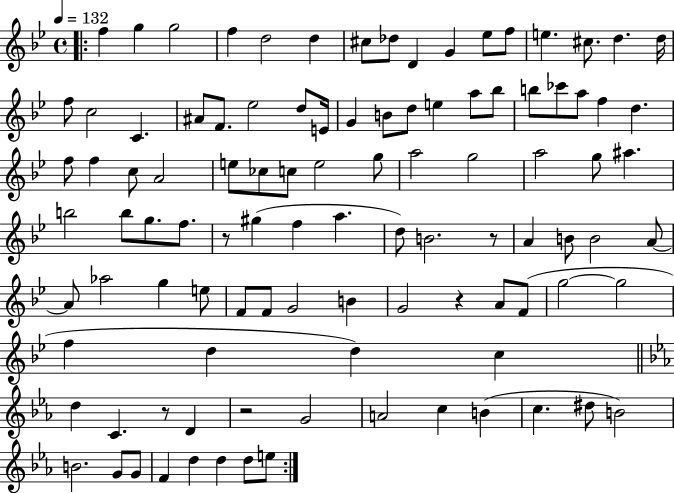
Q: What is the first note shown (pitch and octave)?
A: F5